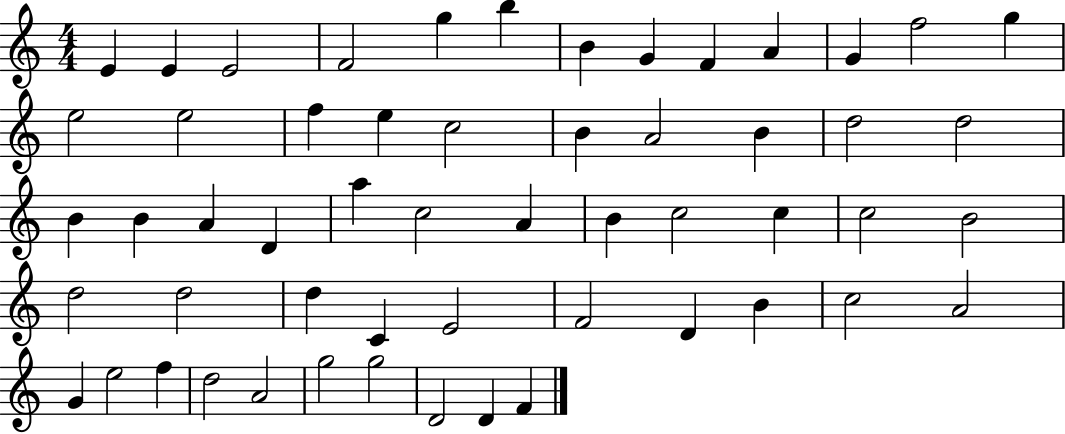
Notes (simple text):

E4/q E4/q E4/h F4/h G5/q B5/q B4/q G4/q F4/q A4/q G4/q F5/h G5/q E5/h E5/h F5/q E5/q C5/h B4/q A4/h B4/q D5/h D5/h B4/q B4/q A4/q D4/q A5/q C5/h A4/q B4/q C5/h C5/q C5/h B4/h D5/h D5/h D5/q C4/q E4/h F4/h D4/q B4/q C5/h A4/h G4/q E5/h F5/q D5/h A4/h G5/h G5/h D4/h D4/q F4/q